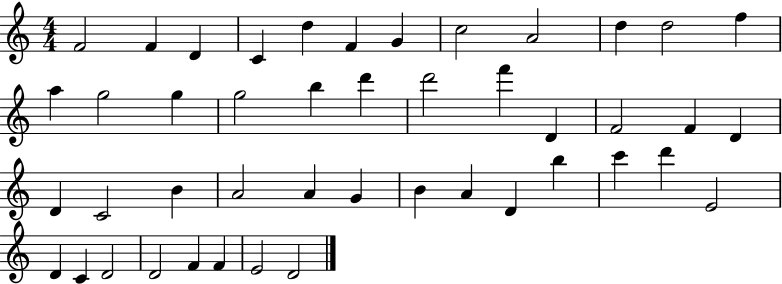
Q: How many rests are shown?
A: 0